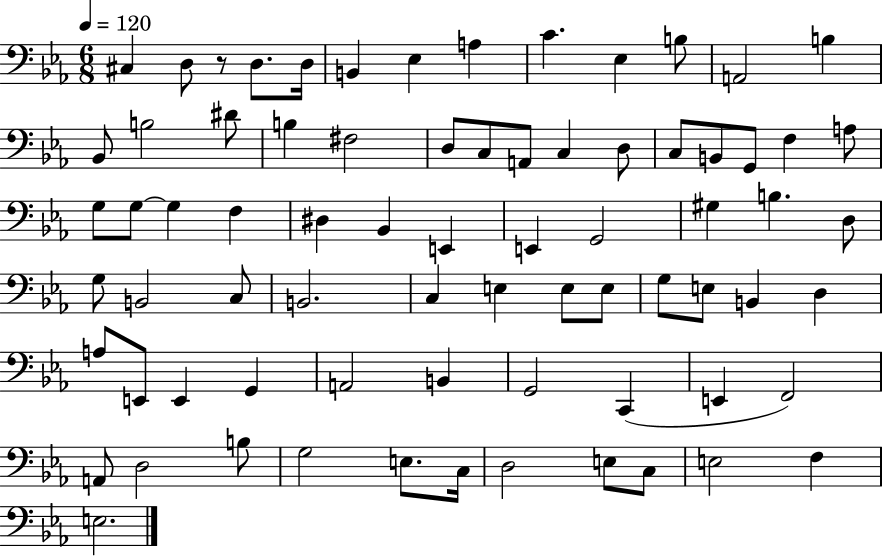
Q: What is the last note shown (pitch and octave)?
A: E3